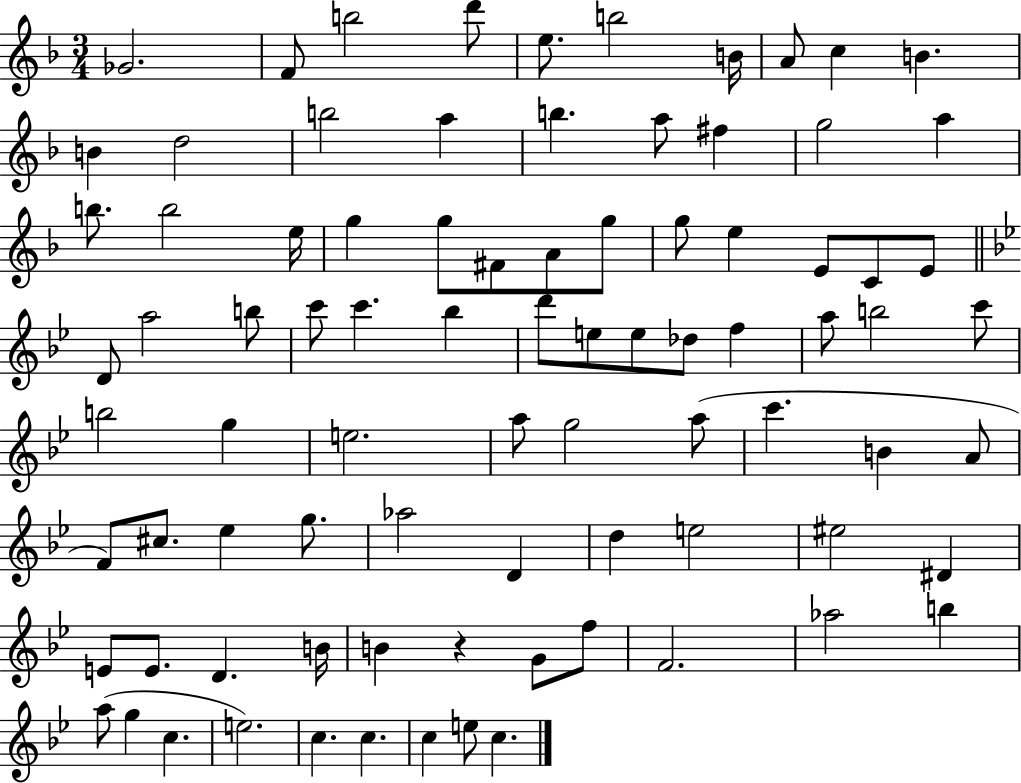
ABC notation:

X:1
T:
M:3/4
L:1/8
K:F
_G6 | F =b4 d' | e3/2 =b4 =B/2 | A c2 =B3 |
=B2 d4 | =b4 a2 | =b3 a ^f2 | g4 a2 |
=b3/2 =b4 e/2 | g2 g ^F A g | g e2 E C E ||
K:Gm
D a4 =b | c' c'3 b2 | d' =e =e _d f2 | a =b4 c' |
=b4 g2 | =e6 | a g4 (a | c'3 =B2 A |
F) ^c3/2 e2 g3/2 | _a4 D2 | d2 =e4 | ^e4 ^D2 |
=E =E3/2 D3 =B/2 | =B2 z2 G f | F6 | _a4 =b2 |
(a g2 c3 | =e6) | c3 c3 | c2 =e c3 |]